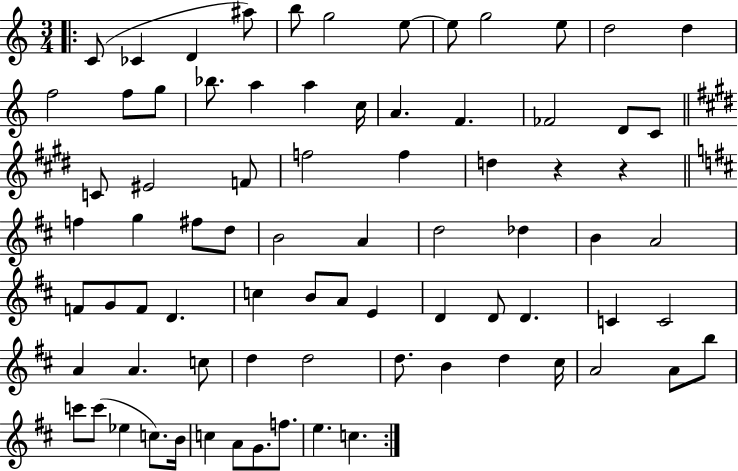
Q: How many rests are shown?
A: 2